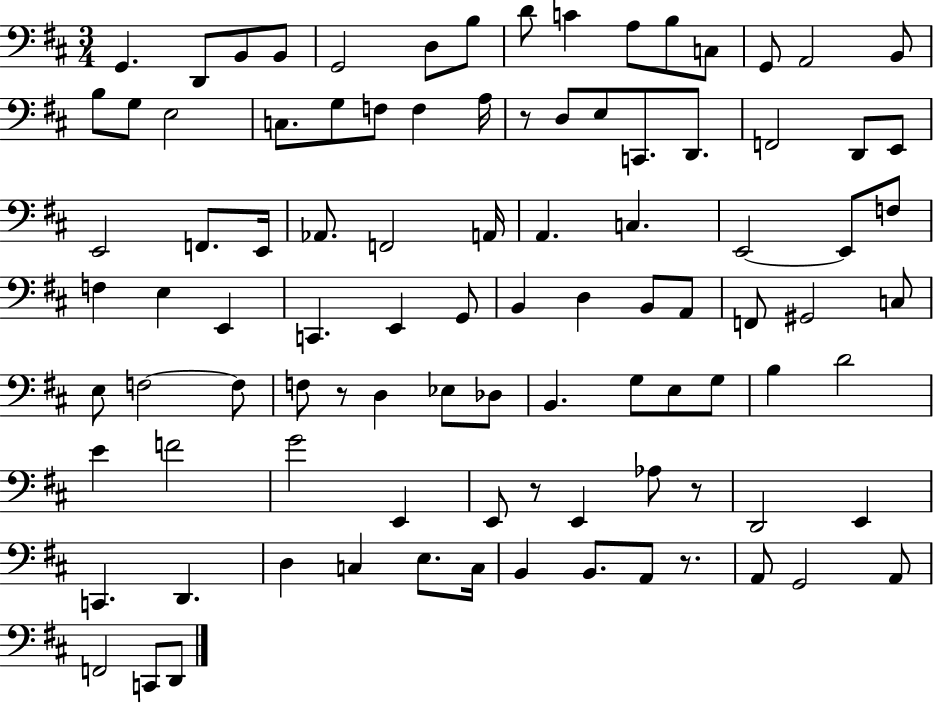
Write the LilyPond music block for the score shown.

{
  \clef bass
  \numericTimeSignature
  \time 3/4
  \key d \major
  g,4. d,8 b,8 b,8 | g,2 d8 b8 | d'8 c'4 a8 b8 c8 | g,8 a,2 b,8 | \break b8 g8 e2 | c8. g8 f8 f4 a16 | r8 d8 e8 c,8. d,8. | f,2 d,8 e,8 | \break e,2 f,8. e,16 | aes,8. f,2 a,16 | a,4. c4. | e,2~ e,8 f8 | \break f4 e4 e,4 | c,4. e,4 g,8 | b,4 d4 b,8 a,8 | f,8 gis,2 c8 | \break e8 f2~ f8 | f8 r8 d4 ees8 des8 | b,4. g8 e8 g8 | b4 d'2 | \break e'4 f'2 | g'2 e,4 | e,8 r8 e,4 aes8 r8 | d,2 e,4 | \break c,4. d,4. | d4 c4 e8. c16 | b,4 b,8. a,8 r8. | a,8 g,2 a,8 | \break f,2 c,8 d,8 | \bar "|."
}